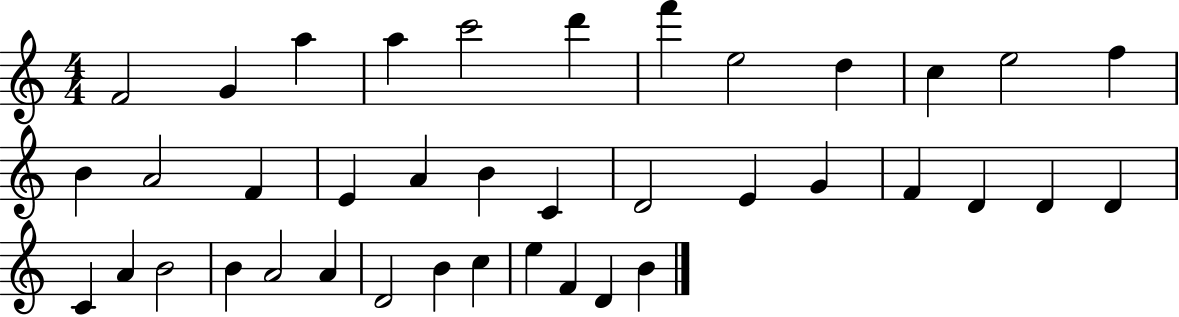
{
  \clef treble
  \numericTimeSignature
  \time 4/4
  \key c \major
  f'2 g'4 a''4 | a''4 c'''2 d'''4 | f'''4 e''2 d''4 | c''4 e''2 f''4 | \break b'4 a'2 f'4 | e'4 a'4 b'4 c'4 | d'2 e'4 g'4 | f'4 d'4 d'4 d'4 | \break c'4 a'4 b'2 | b'4 a'2 a'4 | d'2 b'4 c''4 | e''4 f'4 d'4 b'4 | \break \bar "|."
}